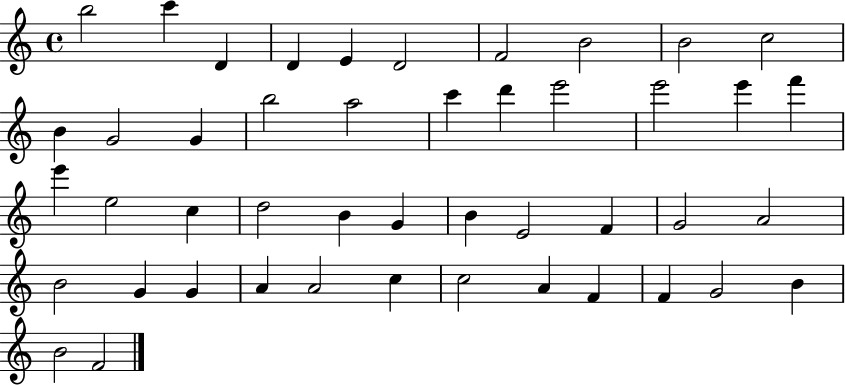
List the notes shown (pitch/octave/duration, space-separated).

B5/h C6/q D4/q D4/q E4/q D4/h F4/h B4/h B4/h C5/h B4/q G4/h G4/q B5/h A5/h C6/q D6/q E6/h E6/h E6/q F6/q E6/q E5/h C5/q D5/h B4/q G4/q B4/q E4/h F4/q G4/h A4/h B4/h G4/q G4/q A4/q A4/h C5/q C5/h A4/q F4/q F4/q G4/h B4/q B4/h F4/h